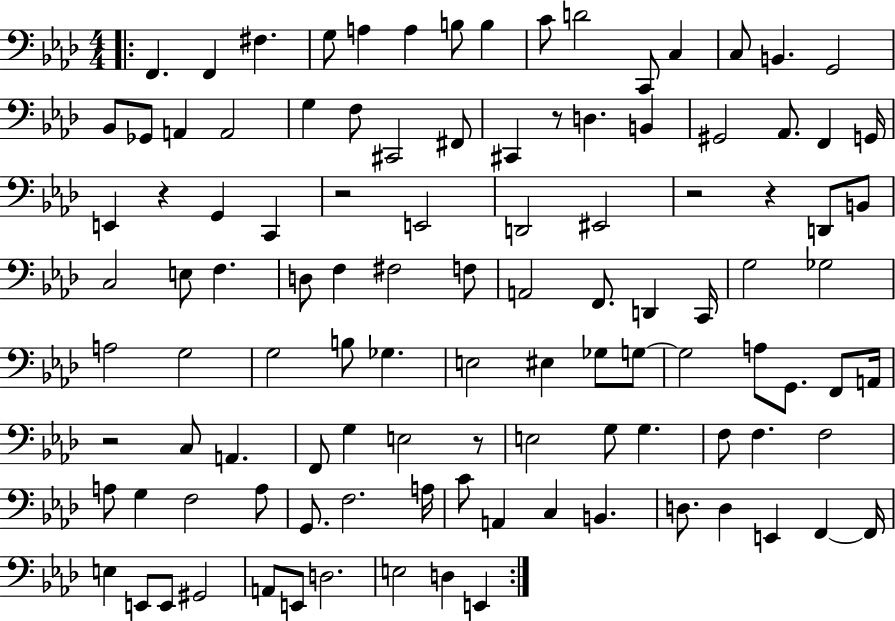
F2/q. F2/q F#3/q. G3/e A3/q A3/q B3/e B3/q C4/e D4/h C2/e C3/q C3/e B2/q. G2/h Bb2/e Gb2/e A2/q A2/h G3/q F3/e C#2/h F#2/e C#2/q R/e D3/q. B2/q G#2/h Ab2/e. F2/q G2/s E2/q R/q G2/q C2/q R/h E2/h D2/h E#2/h R/h R/q D2/e B2/e C3/h E3/e F3/q. D3/e F3/q F#3/h F3/e A2/h F2/e. D2/q C2/s G3/h Gb3/h A3/h G3/h G3/h B3/e Gb3/q. E3/h E#3/q Gb3/e G3/e G3/h A3/e G2/e. F2/e A2/s R/h C3/e A2/q. F2/e G3/q E3/h R/e E3/h G3/e G3/q. F3/e F3/q. F3/h A3/e G3/q F3/h A3/e G2/e. F3/h. A3/s C4/e A2/q C3/q B2/q. D3/e. D3/q E2/q F2/q F2/s E3/q E2/e E2/e G#2/h A2/e E2/e D3/h. E3/h D3/q E2/q